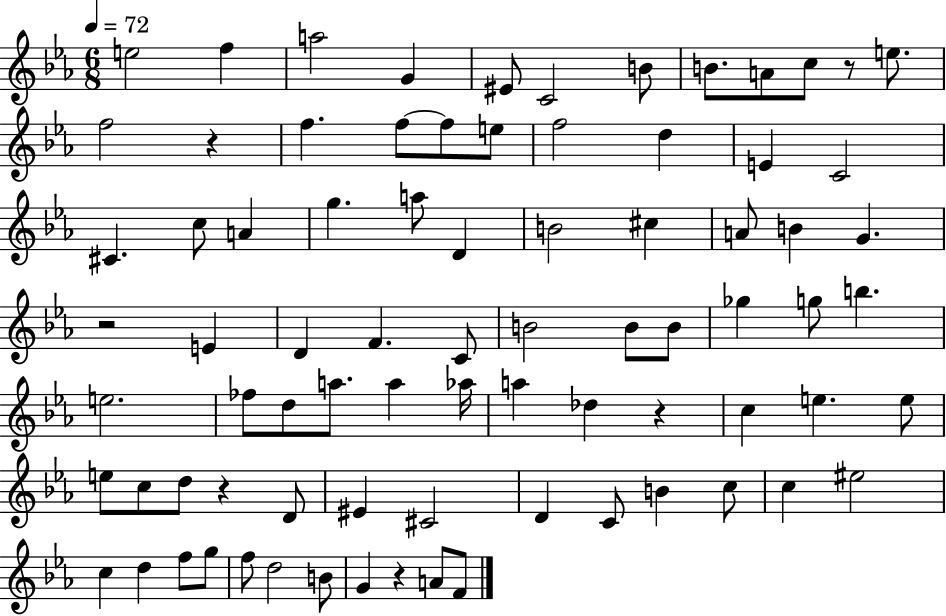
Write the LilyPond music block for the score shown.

{
  \clef treble
  \numericTimeSignature
  \time 6/8
  \key ees \major
  \tempo 4 = 72
  e''2 f''4 | a''2 g'4 | eis'8 c'2 b'8 | b'8. a'8 c''8 r8 e''8. | \break f''2 r4 | f''4. f''8~ f''8 e''8 | f''2 d''4 | e'4 c'2 | \break cis'4. c''8 a'4 | g''4. a''8 d'4 | b'2 cis''4 | a'8 b'4 g'4. | \break r2 e'4 | d'4 f'4. c'8 | b'2 b'8 b'8 | ges''4 g''8 b''4. | \break e''2. | fes''8 d''8 a''8. a''4 aes''16 | a''4 des''4 r4 | c''4 e''4. e''8 | \break e''8 c''8 d''8 r4 d'8 | eis'4 cis'2 | d'4 c'8 b'4 c''8 | c''4 eis''2 | \break c''4 d''4 f''8 g''8 | f''8 d''2 b'8 | g'4 r4 a'8 f'8 | \bar "|."
}